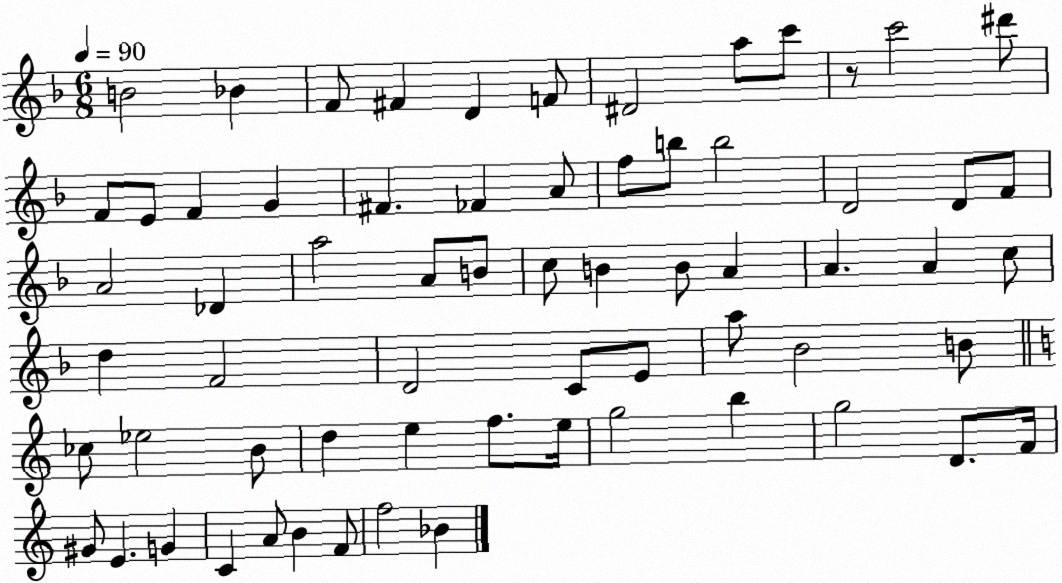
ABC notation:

X:1
T:
M:6/8
L:1/8
Q:1/4=90
K:F
=B4 _B2 | F ^F2 D2 =F | ^D4 a c' | z c'4 ^d' |
F E F2 G2 | ^F3 _F2 A | f =b =b4 | D4 D F |
A4 _D2 | a4 A =B | c =B2 =B A2 | A3 A2 c |
d2 F4 | D4 C E | a B4 =B ||
K:C
_c _e4 B | d2 e2 f3/2 e/2 | g4 b2 | g4 D3/2 F/2 |
^G E3 =G2 | C2 A B2 F | f4 _B2 |]